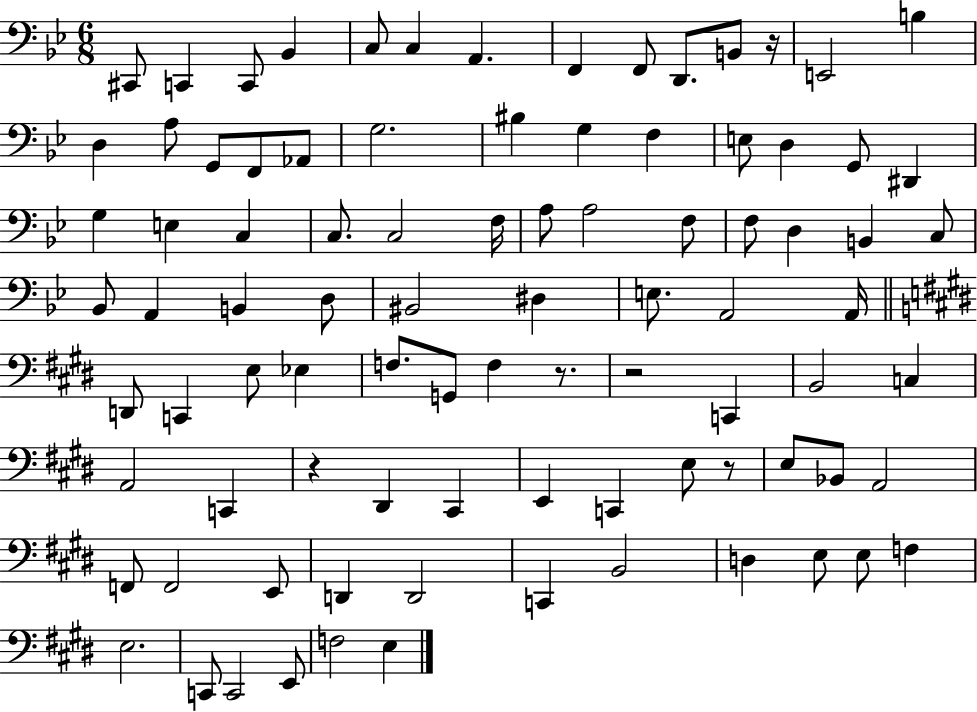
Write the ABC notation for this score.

X:1
T:
M:6/8
L:1/8
K:Bb clef=bass
^C,, =C,,2 =C,, B,,2 | C, C,2 A,,3 | F,,2 F,, D,,3/2 =B,, z/2 | =E,,4 =B,2 |
D,2 A, G,, F,, _A,, | G,6 | ^B,2 G,2 F,2 | =E, D,2 G,, ^D,,2 |
G,2 =E,2 C,2 | C,3/2 C,4 F,/2 | A, A,4 F, | F, D,2 =B,,2 C, |
B,, A,,2 =B,,2 D, | ^B,,4 ^D,2 | =E,3/2 A,,4 A,,/2 ||
K:E clef=bass
=D,, =C,,2 E, _E,2 | =F,3/2 =G,, =F,2 z3/2 | z4 =C,,2 | B,,4 =C,2 |
A,,4 =C,,2 | z2 D,,2 C,,2 | E,,2 =C,,2 E, z | E, _B,, A,,4 |
=F,, =F,,4 E,, | =D,,2 =D,,4 | =C,,2 B,,4 | =D,2 E, E, =F,2 |
E,6 | =C,, =C,,4 E,, | =F,4 E,2 |]